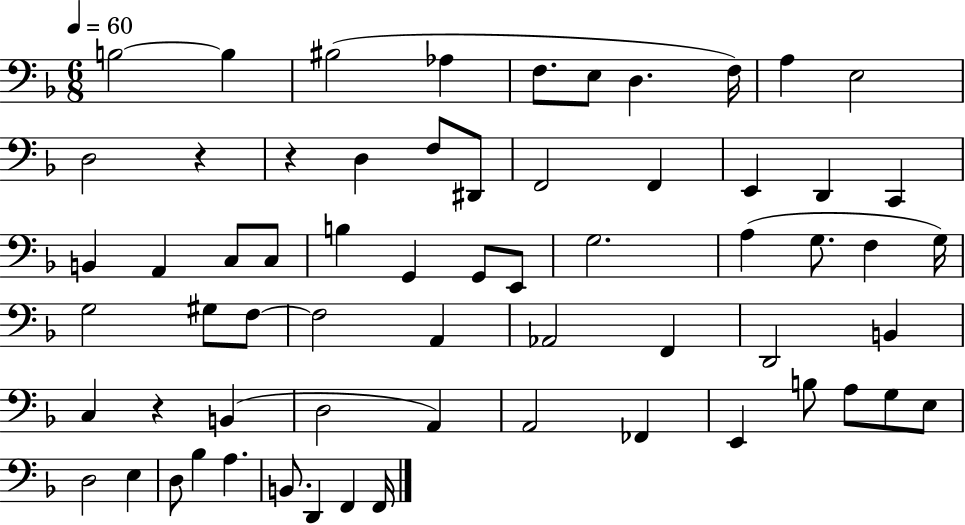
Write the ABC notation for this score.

X:1
T:
M:6/8
L:1/8
Q:1/4=60
K:F clef=bass
=B,4- =B,2 | (^B,4 _A,2 | F,3/2 E, D,3 F,/2) | A,2 E,4 |
D,4 z2 | z2 D,2 F, ^D,, | F,,4 F,,2 | E,,2 D,,2 C,,2 |
=B,,2 A,,2 C, C, | =B,2 G,,2 G,, E,, | G,6 | (A,2 G,3/2 F,2 G,/2) |
G,4 ^G, F,- | F,4 A,,2 | _A,,4 F,,2 | D,,4 =B,,2 |
C,2 z2 (=B,,2 | D,4 A,,2) | A,,4 _F,,2 | E,,2 =B, A, G, E, |
D,4 E,2 | D, B,2 A,3 | =B,,3/2 D,,2 F,,2 F,,/2 |]